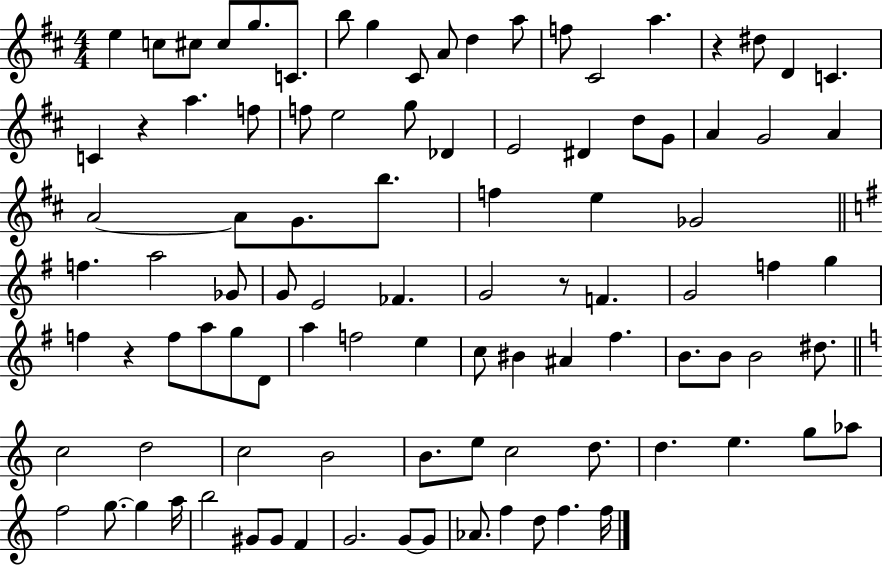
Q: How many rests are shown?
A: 4